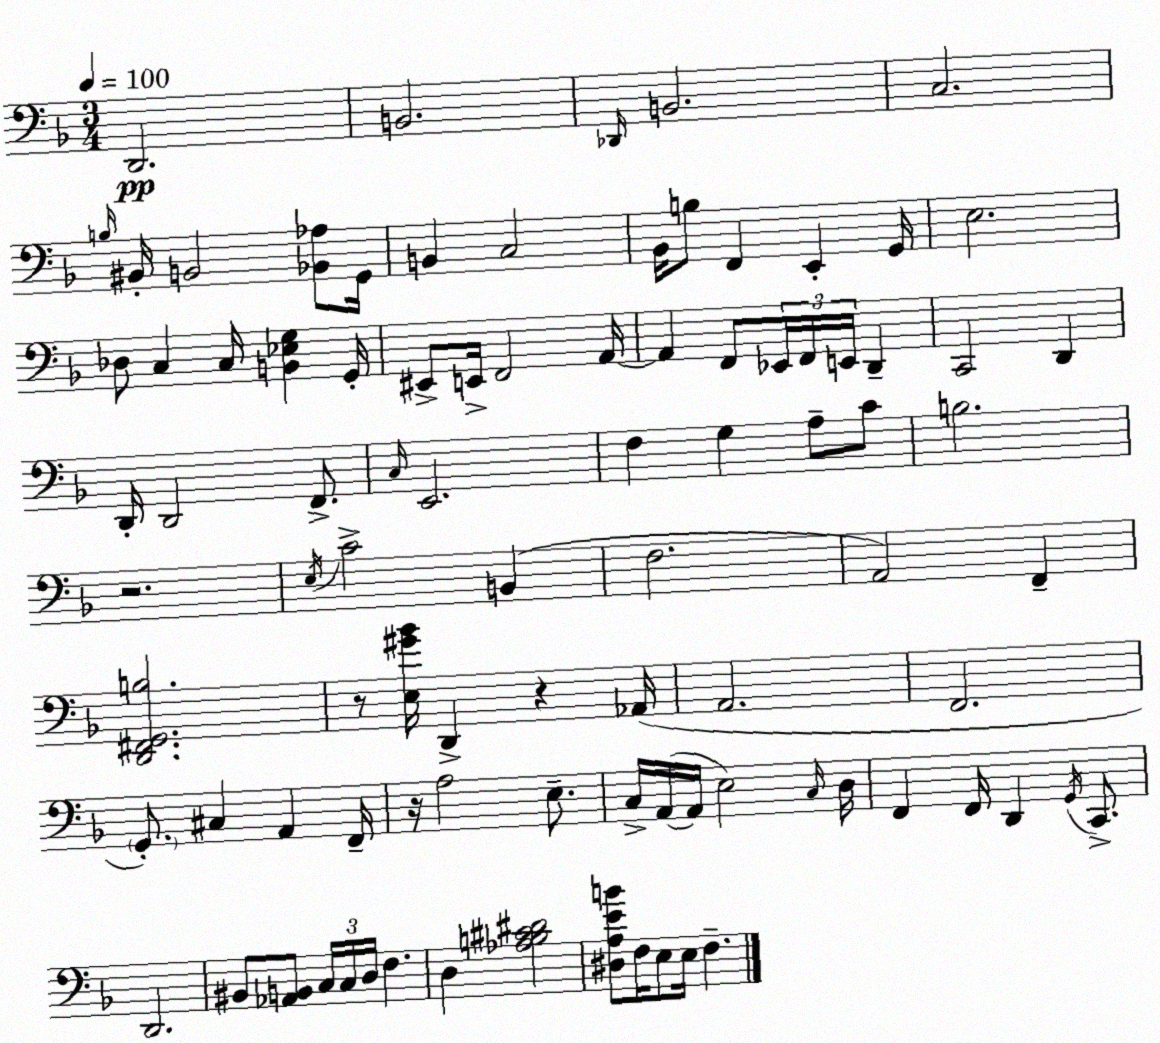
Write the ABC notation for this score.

X:1
T:
M:3/4
L:1/8
Q:1/4=100
K:Dm clef=bass
!pp!D,,6 | =B,,6 | {_D,,/2} =B,,6 | C,6 |
{=B,/2} .^B,,/2 =B,,4 [_B,,_A,] G,,/2 | =B,,2 C,4 | B,,/2 =B, F,,2 .E,,2 G,,/2 | E,6 |
_D, C,2 C,/2 [=B,,_E,G,]2 .G,,/2 | !accent!^E,, !accent!=E,,/2 F,,4 A,,/2- | A,,2 F,, (3_E,,/2 F,,/2 =E,,/2 !tenuto!D,,2 | C,,4 D,,2 |
.D,,/2 D,,4 !accent!F,,3/2 | {C,/2} E,,6 | F,2 G,2 !tenuto!A, C | =B,6 |
z6 | {/E,/2} !accent!C4 (=B,,2 | F,6 | A,,4) !tenuto!F,,2 |
[D,,^F,,G,,=B,]6 | z [E,^GB]/2 !accent!D,,2 z2 (_A,,/2 | A,,6 | F,,6 |
.G,,3/2) ^C,2 A,,2 !tenuto!F,,/2 | z/2 A,4 !tenuto!E,3/2 | !accent!C,/2 (A,,/2- A,,/2 E,4) {C,/2} D,/2 | F,,2 F,,/2 D,,2 {/G,,/2} !accent!C,,3/2 |
D,,6 | ^B,, [_A,,=B,,] (3C,/2 C,/2 D,/2 F,3 | D,2 [_A,=B,^C^D]4 | [^D,A,E=B] F,/2 E, E,/2 !tenuto!F,3 |]